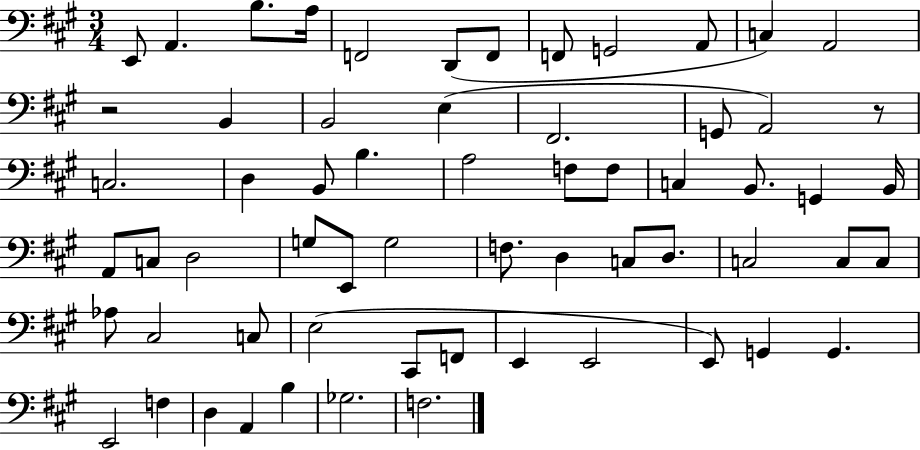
{
  \clef bass
  \numericTimeSignature
  \time 3/4
  \key a \major
  e,8 a,4. b8. a16 | f,2 d,8( f,8 | f,8 g,2 a,8 | c4) a,2 | \break r2 b,4 | b,2 e4( | fis,2. | g,8 a,2) r8 | \break c2. | d4 b,8 b4. | a2 f8 f8 | c4 b,8. g,4 b,16 | \break a,8 c8 d2 | g8 e,8 g2 | f8. d4 c8 d8. | c2 c8 c8 | \break aes8 cis2 c8 | e2( cis,8 f,8 | e,4 e,2 | e,8) g,4 g,4. | \break e,2 f4 | d4 a,4 b4 | ges2. | f2. | \break \bar "|."
}